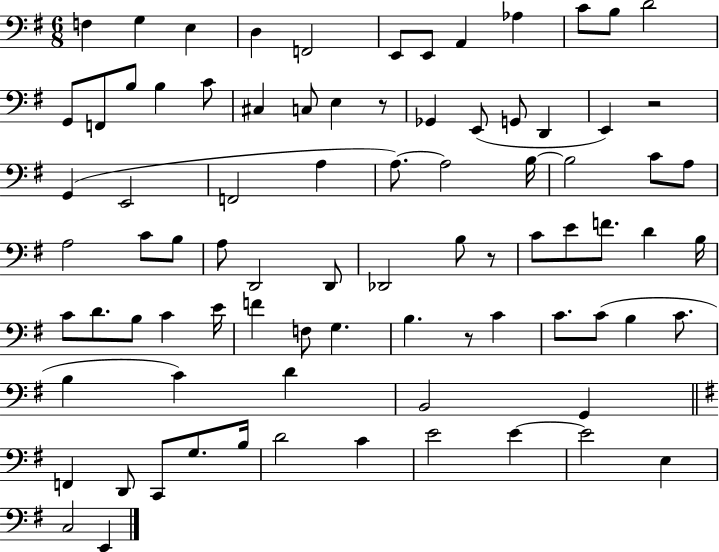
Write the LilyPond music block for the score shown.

{
  \clef bass
  \numericTimeSignature
  \time 6/8
  \key g \major
  f4 g4 e4 | d4 f,2 | e,8 e,8 a,4 aes4 | c'8 b8 d'2 | \break g,8 f,8 b8 b4 c'8 | cis4 c8 e4 r8 | ges,4 e,8( g,8 d,4 | e,4) r2 | \break g,4( e,2 | f,2 a4 | a8.~) a2 b16~ | b2 c'8 a8 | \break a2 c'8 b8 | a8 d,2 d,8 | des,2 b8 r8 | c'8 e'8 f'8. d'4 b16 | \break c'8 d'8. b8 c'4 e'16 | f'4 f8 g4. | b4. r8 c'4 | c'8. c'8( b4 c'8. | \break b4 c'4) d'4 | b,2 g,4 | \bar "||" \break \key g \major f,4 d,8 c,8 g8. b16 | d'2 c'4 | e'2 e'4~ | e'2 e4 | \break c2 e,4 | \bar "|."
}